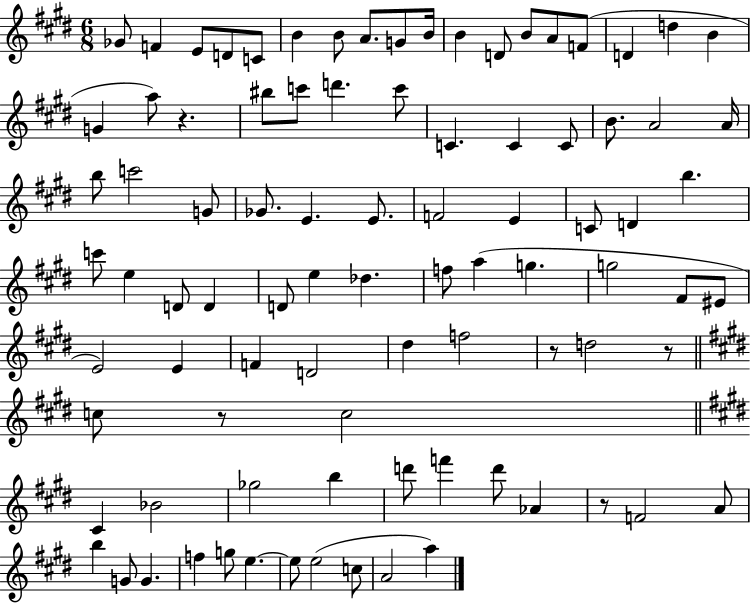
{
  \clef treble
  \numericTimeSignature
  \time 6/8
  \key e \major
  ges'8 f'4 e'8 d'8 c'8 | b'4 b'8 a'8. g'8 b'16 | b'4 d'8 b'8 a'8 f'8( | d'4 d''4 b'4 | \break g'4 a''8) r4. | bis''8 c'''8 d'''4. c'''8 | c'4. c'4 c'8 | b'8. a'2 a'16 | \break b''8 c'''2 g'8 | ges'8. e'4. e'8. | f'2 e'4 | c'8 d'4 b''4. | \break c'''8 e''4 d'8 d'4 | d'8 e''4 des''4. | f''8 a''4( g''4. | g''2 fis'8 eis'8 | \break e'2) e'4 | f'4 d'2 | dis''4 f''2 | r8 d''2 r8 | \break \bar "||" \break \key e \major c''8 r8 c''2 | \bar "||" \break \key e \major cis'4 bes'2 | ges''2 b''4 | d'''8 f'''4 d'''8 aes'4 | r8 f'2 a'8 | \break b''4 g'8 g'4. | f''4 g''8 e''4.~ | e''8 e''2( c''8 | a'2 a''4) | \break \bar "|."
}